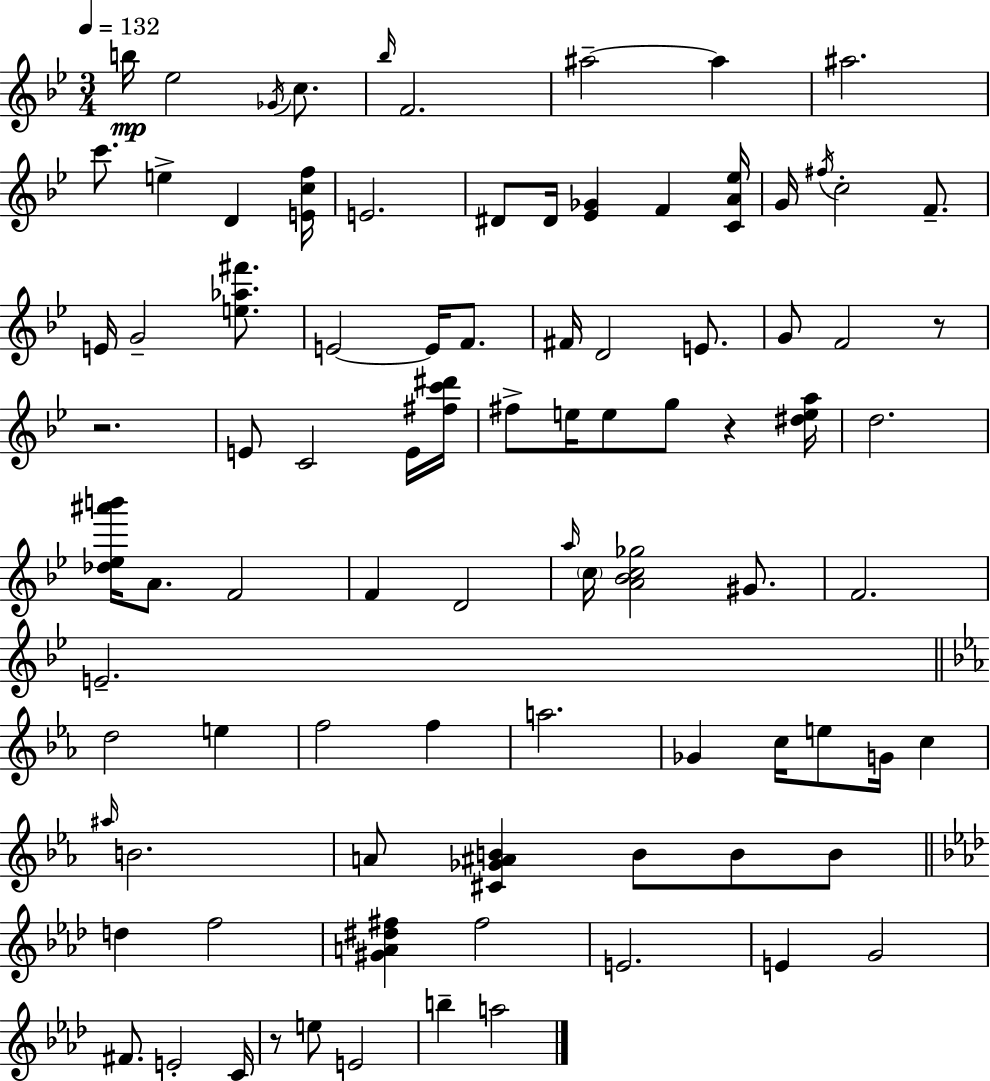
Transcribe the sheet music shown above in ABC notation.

X:1
T:
M:3/4
L:1/8
Q:1/4=132
K:Bb
!mp!=b/2 e4 {/_G/2} c3/2 | {b/2} F6 | !tenuto!^a4- ^a2 | ^a6 |
c'3/2 !accent!=e2 D2 [=Ecf]/2 | =E6 | ^D ^D/2 [E_G]2 F2 [CAe]/2 | G/2 {/^f/2} .c4 !tenuto!=F3/2 |
=E/2 !tenuto!G4 [=e_a^f']3/2 | =E4- =E/2 F3/2 | ^F/2 D4 =E3/2 | G F4 z |
z6 | =E C4 =E/2 [^fc'^d']/2 | !accent!^f =e/2 =e g z2 [^d=ea]/2 | d6 |
[_de^a'=b']/2 =A3/2 F4 | F2 D4 | {a/2} c/2 [ABc_g]4 ^G3/2 | F6 |
!tenuto!=E6 ||
K:Cm
d4 =e2 | f4 f2 | =a6 | _G2 c/2 =e =G/2 c2 |
{^a/2} =B6 | =A [^C_G^A=B]2 =B =B =B ||
K:Ab
=d2 f4 | [^G=A^d^f]2 ^f4 | =E6 | =E2 G4 |
^F3/2 .=E4 C/2 | z =e =E4 | !tenuto!=b2 =a4 |]